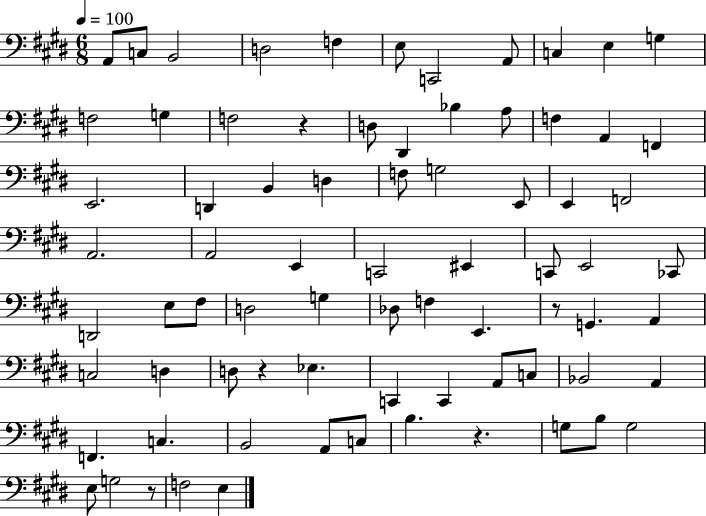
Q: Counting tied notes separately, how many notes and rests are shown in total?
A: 76